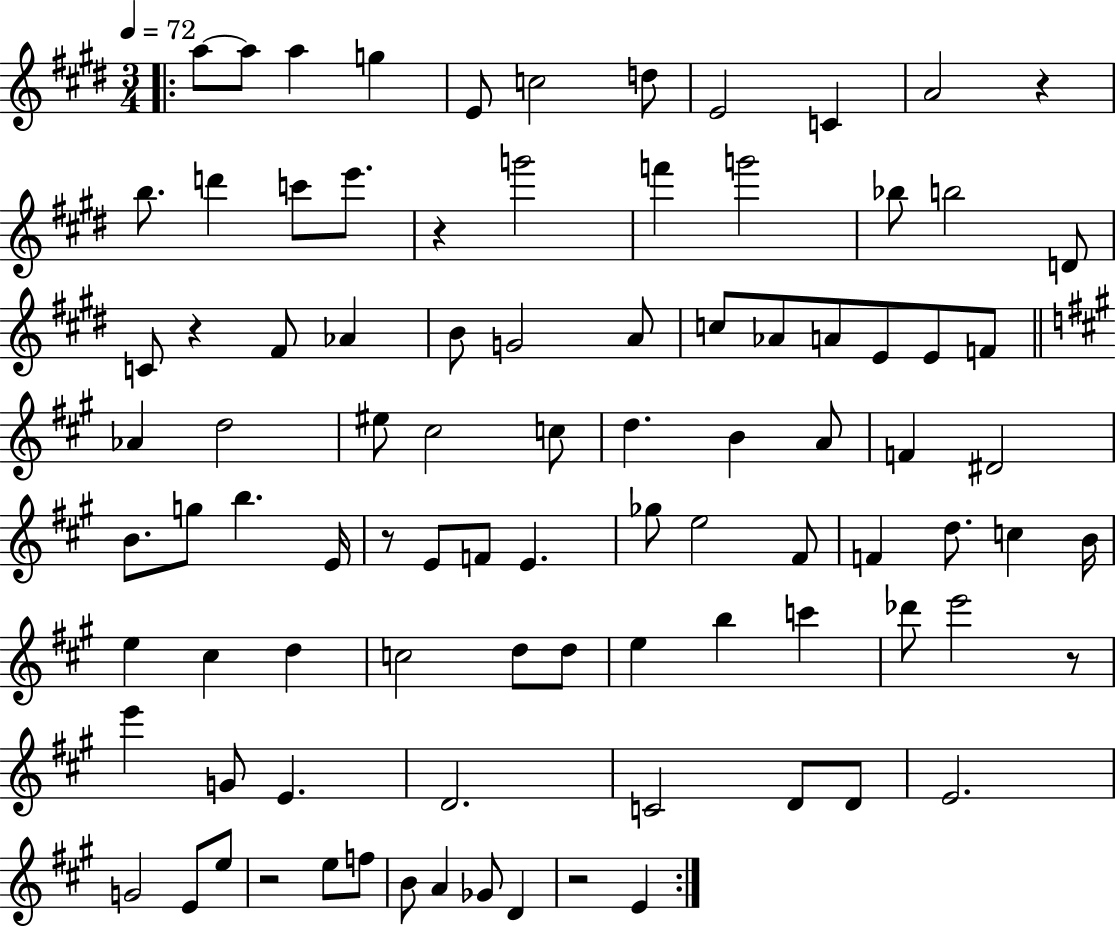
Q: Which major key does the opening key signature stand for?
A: E major